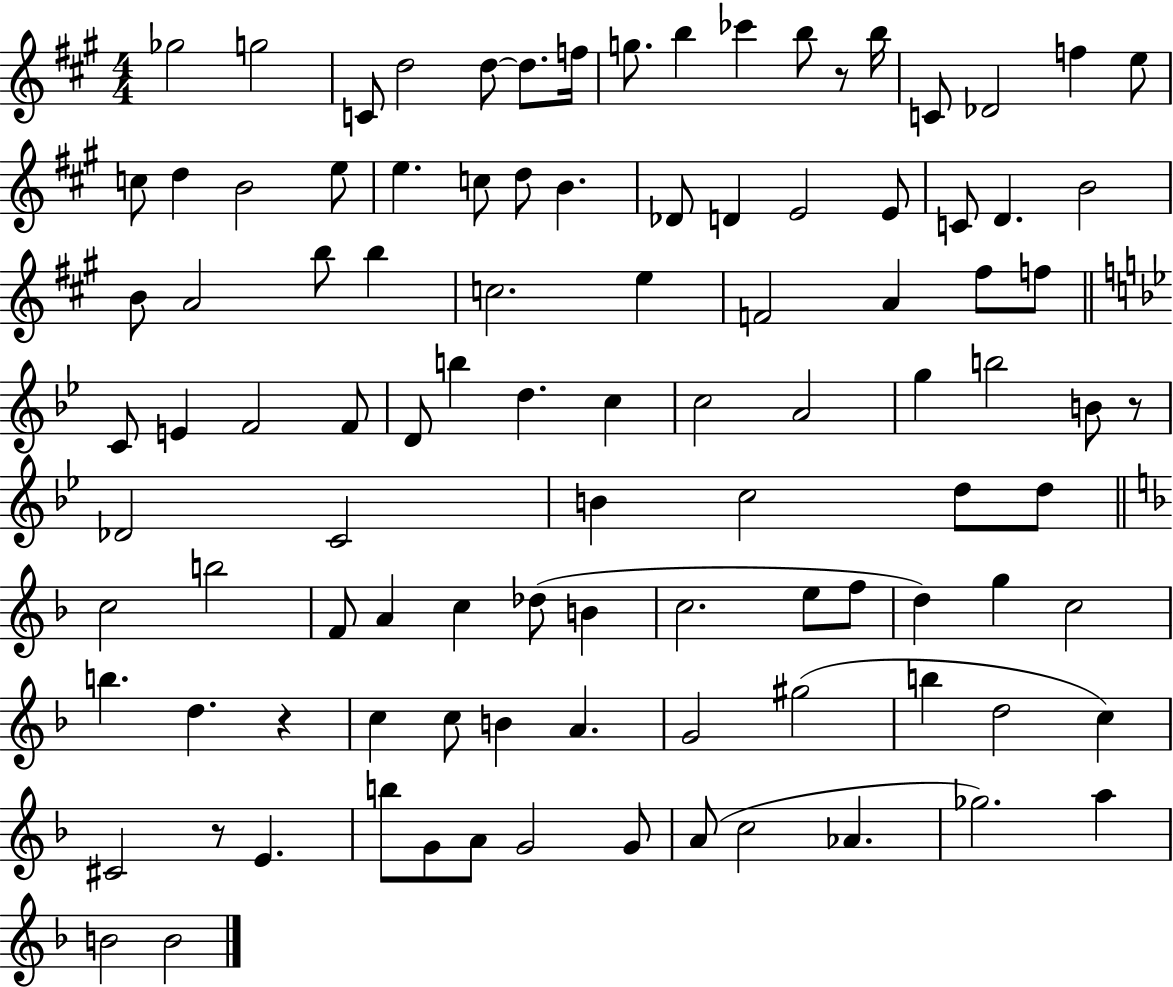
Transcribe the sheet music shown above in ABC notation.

X:1
T:
M:4/4
L:1/8
K:A
_g4 =g4 | =C d4 d- d3/2 =f/2 | =g3/2 b2 _c'2 b z b/2 | =C _D4 =f2 e |
=c d2 B4 e | e3 =c d B3 | _D =D2 E4 E | =C D3 B4 |
B A4 b b2 | =c6 e2 | =F4 A2 ^f =f ||
K:Bb
C =E2 F4 F | D =b2 d3 c2 | c4 A4 | g2 =b4 =B z |
_D4 C4 | =B2 c4 d d ||
K:Dm
c4 =b4 | F A2 c2 (_d =B2 | c6 e f | d2) g2 c4 |
=b3 d3 z2 | c2 c =B2 A3 | G4 (^g4 | =b2 d4 c2) |
^C4 z E3 | =b G A G4 G | (A c4 _A3 | _g6) a2 |
=B4 =B4 |]